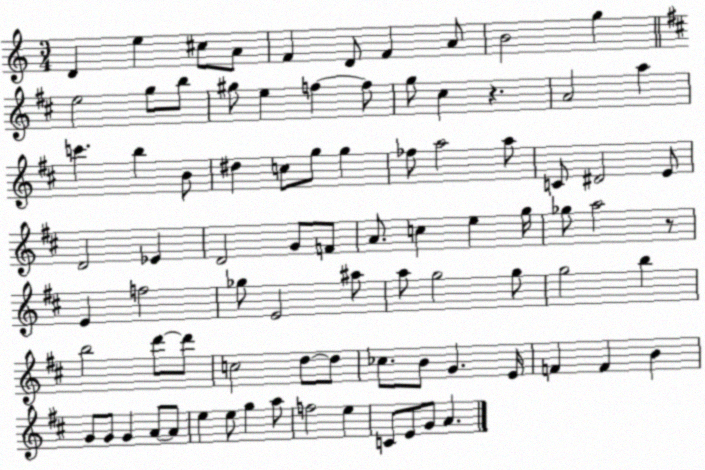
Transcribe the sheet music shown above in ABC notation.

X:1
T:
M:3/4
L:1/8
K:C
D2 e2 ^c A | F2 D F2 A | B4 g2 ||
K:Bm
e4 g b | ^g e2 =f2- =f | g c2 z3 | A4 a2 |
=c'3 b2 B | ^d2 =c g g2 | _f a4 a | =C ^D4 E |
D4 _E2 | D4 G =F | A3/2 =c2 e2 g/2 | _g a4 z |
E2 =f4 | _g E4 ^a | a g4 g | g4 b2 |
b4 d'- d' | =c4 d- d | _c3/2 B G3 E/2 | =F2 =F2 B2 |
G G G2 A- A | e2 e g2 a | =f4 e2 | =C E G A3 |]